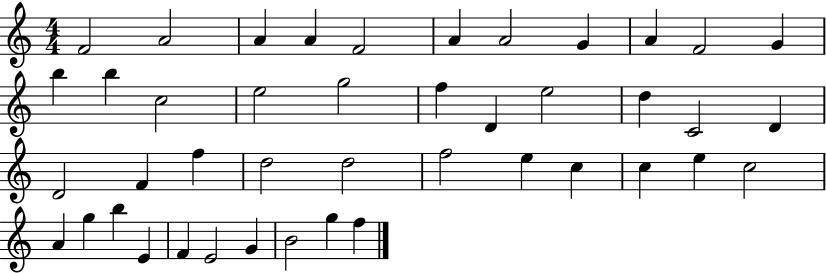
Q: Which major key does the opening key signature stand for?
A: C major